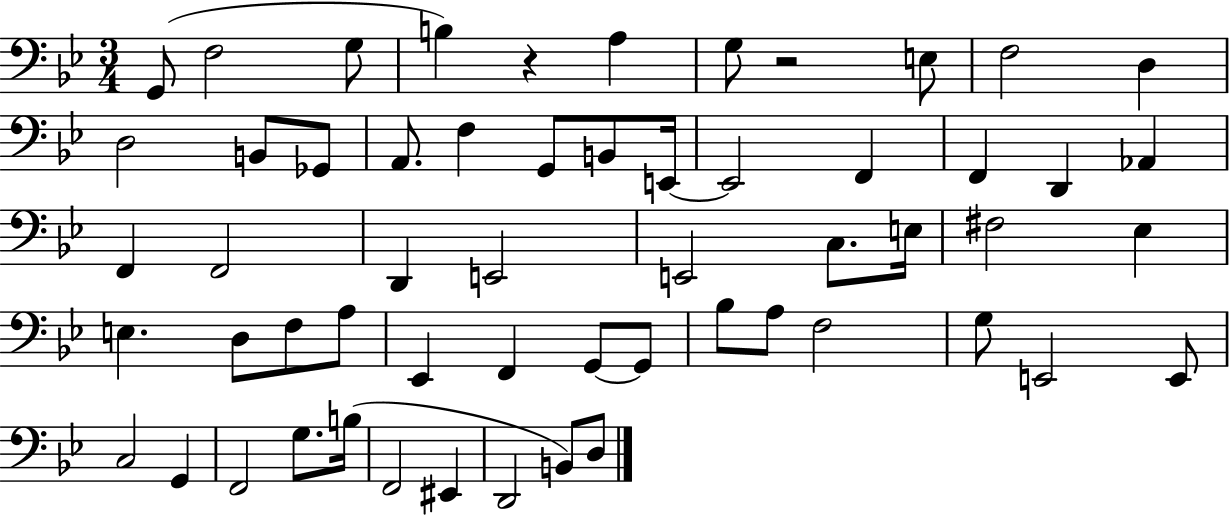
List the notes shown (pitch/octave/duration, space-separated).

G2/e F3/h G3/e B3/q R/q A3/q G3/e R/h E3/e F3/h D3/q D3/h B2/e Gb2/e A2/e. F3/q G2/e B2/e E2/s E2/h F2/q F2/q D2/q Ab2/q F2/q F2/h D2/q E2/h E2/h C3/e. E3/s F#3/h Eb3/q E3/q. D3/e F3/e A3/e Eb2/q F2/q G2/e G2/e Bb3/e A3/e F3/h G3/e E2/h E2/e C3/h G2/q F2/h G3/e. B3/s F2/h E#2/q D2/h B2/e D3/e